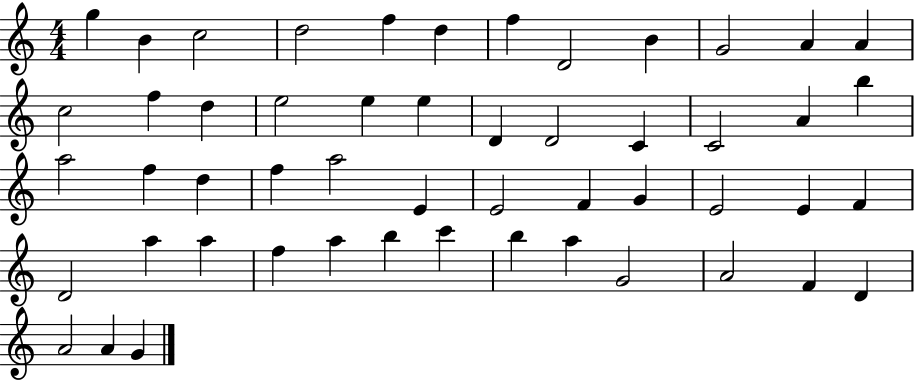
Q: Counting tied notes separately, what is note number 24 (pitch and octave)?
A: B5